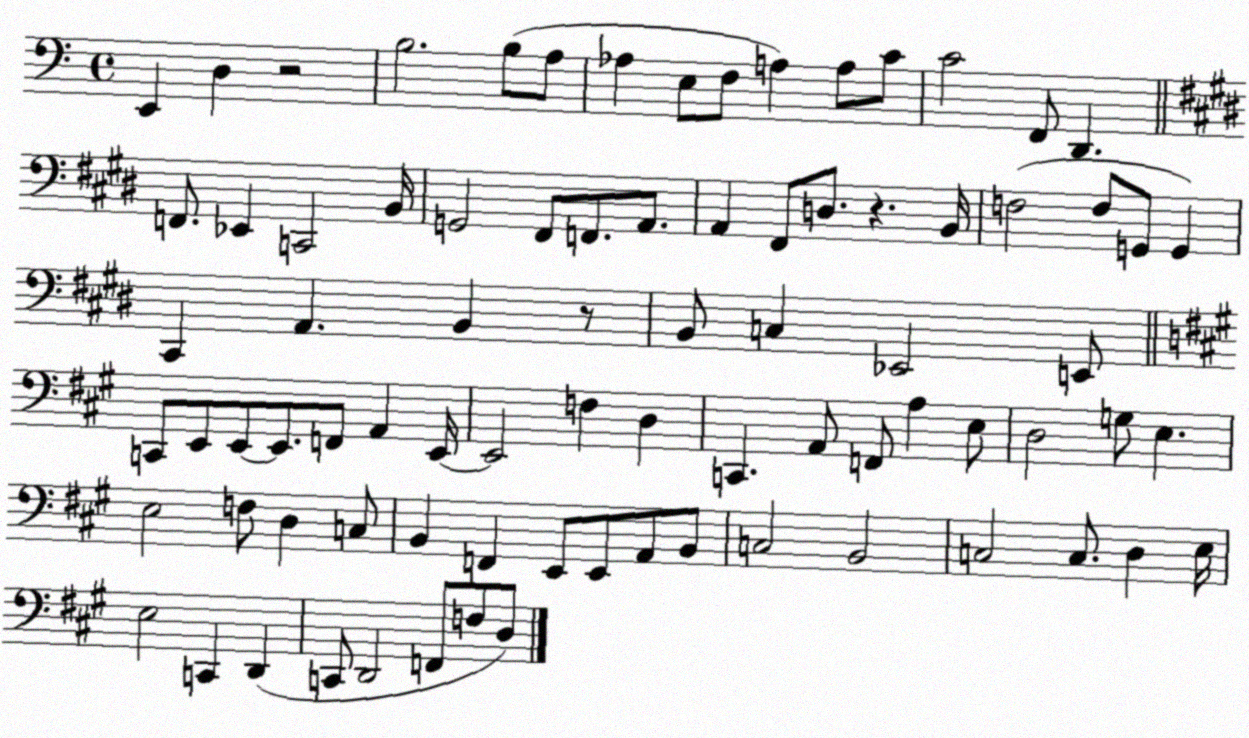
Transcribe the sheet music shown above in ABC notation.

X:1
T:
M:C
L:1/8
K:C clef=bass
E,,2 D,2 z4 | B,6 (B, A, | _A,2 E, F, =A,2) =A, C | C4 F,, D,,3 ||
K:E clef=bass
=F,,3/2 _E,,2 =C,,4 B,,/2 | =G,,4 F,, =F,,3/2 A,,3/2 | A,,2 F,, =D,3/2 z3 B,,/2 | (=F,4 =F, =G,, =G,,2) |
C,,2 A,,3 B,,2 z | B,, =C,2 _E,,4 =E,, ||
K:A clef=bass
=C,, E,, E,,- E,,3/2 =F,, A,,2 E,,/2- | E,,4 =F,2 D,2 | =C,,3 A,, =F,, A,2 E, | D,4 =G, E,3 |
E,4 =F, D,2 =C, | B,,2 =F,,2 E,, E,, A,, B,, | =C,4 B,,4 | =C,4 =C,3/2 D,2 E,/2 |
E,4 =C,,2 (D,,2 | =C,, D,,4 =F,, =F, D,) |]